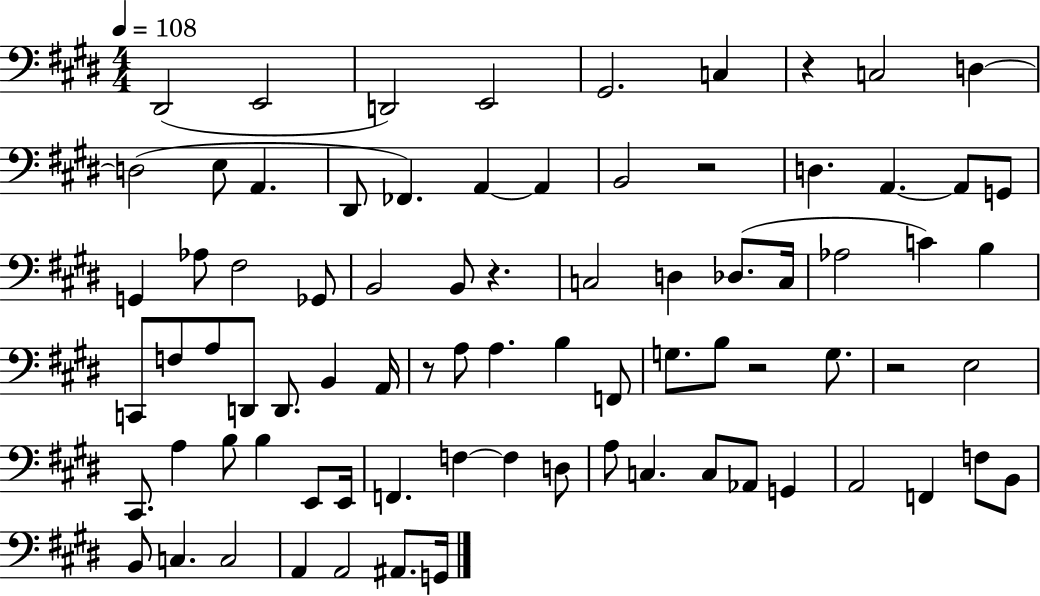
D#2/h E2/h D2/h E2/h G#2/h. C3/q R/q C3/h D3/q D3/h E3/e A2/q. D#2/e Fb2/q. A2/q A2/q B2/h R/h D3/q. A2/q. A2/e G2/e G2/q Ab3/e F#3/h Gb2/e B2/h B2/e R/q. C3/h D3/q Db3/e. C3/s Ab3/h C4/q B3/q C2/e F3/e A3/e D2/e D2/e. B2/q A2/s R/e A3/e A3/q. B3/q F2/e G3/e. B3/e R/h G3/e. R/h E3/h C#2/e. A3/q B3/e B3/q E2/e E2/s F2/q. F3/q F3/q D3/e A3/e C3/q. C3/e Ab2/e G2/q A2/h F2/q F3/e B2/e B2/e C3/q. C3/h A2/q A2/h A#2/e. G2/s